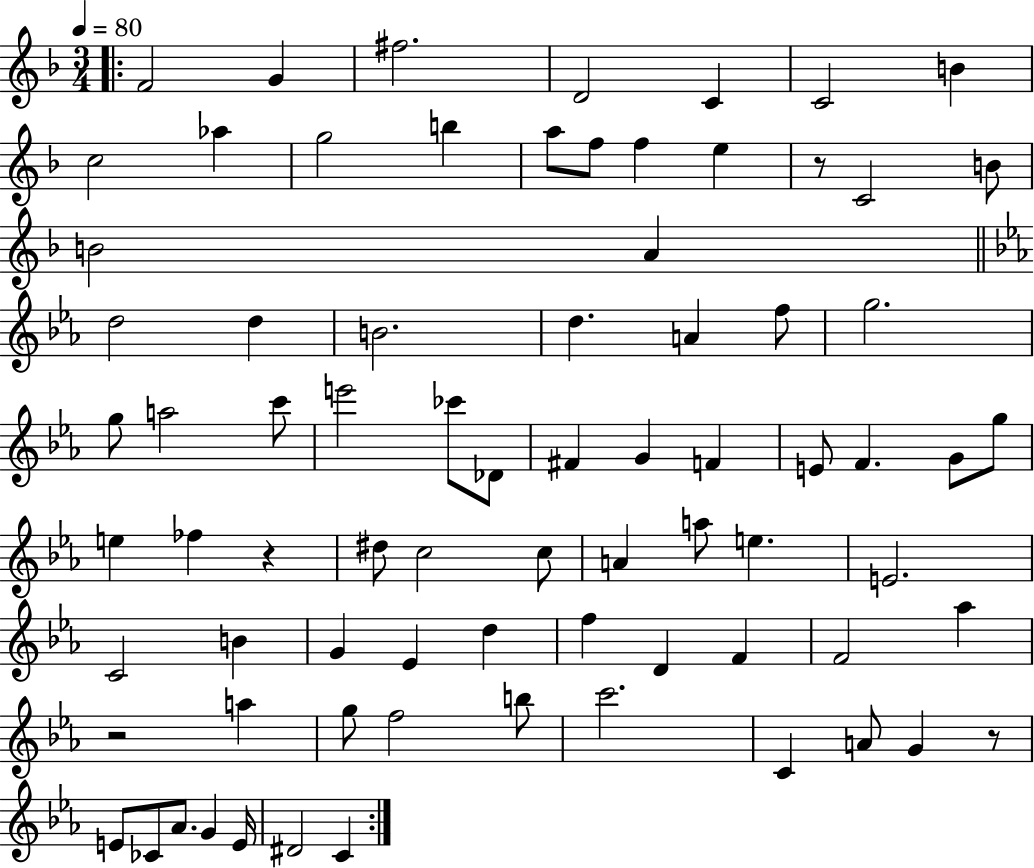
F4/h G4/q F#5/h. D4/h C4/q C4/h B4/q C5/h Ab5/q G5/h B5/q A5/e F5/e F5/q E5/q R/e C4/h B4/e B4/h A4/q D5/h D5/q B4/h. D5/q. A4/q F5/e G5/h. G5/e A5/h C6/e E6/h Cb6/e Db4/e F#4/q G4/q F4/q E4/e F4/q. G4/e G5/e E5/q Fb5/q R/q D#5/e C5/h C5/e A4/q A5/e E5/q. E4/h. C4/h B4/q G4/q Eb4/q D5/q F5/q D4/q F4/q F4/h Ab5/q R/h A5/q G5/e F5/h B5/e C6/h. C4/q A4/e G4/q R/e E4/e Cb4/e Ab4/e. G4/q E4/s D#4/h C4/q